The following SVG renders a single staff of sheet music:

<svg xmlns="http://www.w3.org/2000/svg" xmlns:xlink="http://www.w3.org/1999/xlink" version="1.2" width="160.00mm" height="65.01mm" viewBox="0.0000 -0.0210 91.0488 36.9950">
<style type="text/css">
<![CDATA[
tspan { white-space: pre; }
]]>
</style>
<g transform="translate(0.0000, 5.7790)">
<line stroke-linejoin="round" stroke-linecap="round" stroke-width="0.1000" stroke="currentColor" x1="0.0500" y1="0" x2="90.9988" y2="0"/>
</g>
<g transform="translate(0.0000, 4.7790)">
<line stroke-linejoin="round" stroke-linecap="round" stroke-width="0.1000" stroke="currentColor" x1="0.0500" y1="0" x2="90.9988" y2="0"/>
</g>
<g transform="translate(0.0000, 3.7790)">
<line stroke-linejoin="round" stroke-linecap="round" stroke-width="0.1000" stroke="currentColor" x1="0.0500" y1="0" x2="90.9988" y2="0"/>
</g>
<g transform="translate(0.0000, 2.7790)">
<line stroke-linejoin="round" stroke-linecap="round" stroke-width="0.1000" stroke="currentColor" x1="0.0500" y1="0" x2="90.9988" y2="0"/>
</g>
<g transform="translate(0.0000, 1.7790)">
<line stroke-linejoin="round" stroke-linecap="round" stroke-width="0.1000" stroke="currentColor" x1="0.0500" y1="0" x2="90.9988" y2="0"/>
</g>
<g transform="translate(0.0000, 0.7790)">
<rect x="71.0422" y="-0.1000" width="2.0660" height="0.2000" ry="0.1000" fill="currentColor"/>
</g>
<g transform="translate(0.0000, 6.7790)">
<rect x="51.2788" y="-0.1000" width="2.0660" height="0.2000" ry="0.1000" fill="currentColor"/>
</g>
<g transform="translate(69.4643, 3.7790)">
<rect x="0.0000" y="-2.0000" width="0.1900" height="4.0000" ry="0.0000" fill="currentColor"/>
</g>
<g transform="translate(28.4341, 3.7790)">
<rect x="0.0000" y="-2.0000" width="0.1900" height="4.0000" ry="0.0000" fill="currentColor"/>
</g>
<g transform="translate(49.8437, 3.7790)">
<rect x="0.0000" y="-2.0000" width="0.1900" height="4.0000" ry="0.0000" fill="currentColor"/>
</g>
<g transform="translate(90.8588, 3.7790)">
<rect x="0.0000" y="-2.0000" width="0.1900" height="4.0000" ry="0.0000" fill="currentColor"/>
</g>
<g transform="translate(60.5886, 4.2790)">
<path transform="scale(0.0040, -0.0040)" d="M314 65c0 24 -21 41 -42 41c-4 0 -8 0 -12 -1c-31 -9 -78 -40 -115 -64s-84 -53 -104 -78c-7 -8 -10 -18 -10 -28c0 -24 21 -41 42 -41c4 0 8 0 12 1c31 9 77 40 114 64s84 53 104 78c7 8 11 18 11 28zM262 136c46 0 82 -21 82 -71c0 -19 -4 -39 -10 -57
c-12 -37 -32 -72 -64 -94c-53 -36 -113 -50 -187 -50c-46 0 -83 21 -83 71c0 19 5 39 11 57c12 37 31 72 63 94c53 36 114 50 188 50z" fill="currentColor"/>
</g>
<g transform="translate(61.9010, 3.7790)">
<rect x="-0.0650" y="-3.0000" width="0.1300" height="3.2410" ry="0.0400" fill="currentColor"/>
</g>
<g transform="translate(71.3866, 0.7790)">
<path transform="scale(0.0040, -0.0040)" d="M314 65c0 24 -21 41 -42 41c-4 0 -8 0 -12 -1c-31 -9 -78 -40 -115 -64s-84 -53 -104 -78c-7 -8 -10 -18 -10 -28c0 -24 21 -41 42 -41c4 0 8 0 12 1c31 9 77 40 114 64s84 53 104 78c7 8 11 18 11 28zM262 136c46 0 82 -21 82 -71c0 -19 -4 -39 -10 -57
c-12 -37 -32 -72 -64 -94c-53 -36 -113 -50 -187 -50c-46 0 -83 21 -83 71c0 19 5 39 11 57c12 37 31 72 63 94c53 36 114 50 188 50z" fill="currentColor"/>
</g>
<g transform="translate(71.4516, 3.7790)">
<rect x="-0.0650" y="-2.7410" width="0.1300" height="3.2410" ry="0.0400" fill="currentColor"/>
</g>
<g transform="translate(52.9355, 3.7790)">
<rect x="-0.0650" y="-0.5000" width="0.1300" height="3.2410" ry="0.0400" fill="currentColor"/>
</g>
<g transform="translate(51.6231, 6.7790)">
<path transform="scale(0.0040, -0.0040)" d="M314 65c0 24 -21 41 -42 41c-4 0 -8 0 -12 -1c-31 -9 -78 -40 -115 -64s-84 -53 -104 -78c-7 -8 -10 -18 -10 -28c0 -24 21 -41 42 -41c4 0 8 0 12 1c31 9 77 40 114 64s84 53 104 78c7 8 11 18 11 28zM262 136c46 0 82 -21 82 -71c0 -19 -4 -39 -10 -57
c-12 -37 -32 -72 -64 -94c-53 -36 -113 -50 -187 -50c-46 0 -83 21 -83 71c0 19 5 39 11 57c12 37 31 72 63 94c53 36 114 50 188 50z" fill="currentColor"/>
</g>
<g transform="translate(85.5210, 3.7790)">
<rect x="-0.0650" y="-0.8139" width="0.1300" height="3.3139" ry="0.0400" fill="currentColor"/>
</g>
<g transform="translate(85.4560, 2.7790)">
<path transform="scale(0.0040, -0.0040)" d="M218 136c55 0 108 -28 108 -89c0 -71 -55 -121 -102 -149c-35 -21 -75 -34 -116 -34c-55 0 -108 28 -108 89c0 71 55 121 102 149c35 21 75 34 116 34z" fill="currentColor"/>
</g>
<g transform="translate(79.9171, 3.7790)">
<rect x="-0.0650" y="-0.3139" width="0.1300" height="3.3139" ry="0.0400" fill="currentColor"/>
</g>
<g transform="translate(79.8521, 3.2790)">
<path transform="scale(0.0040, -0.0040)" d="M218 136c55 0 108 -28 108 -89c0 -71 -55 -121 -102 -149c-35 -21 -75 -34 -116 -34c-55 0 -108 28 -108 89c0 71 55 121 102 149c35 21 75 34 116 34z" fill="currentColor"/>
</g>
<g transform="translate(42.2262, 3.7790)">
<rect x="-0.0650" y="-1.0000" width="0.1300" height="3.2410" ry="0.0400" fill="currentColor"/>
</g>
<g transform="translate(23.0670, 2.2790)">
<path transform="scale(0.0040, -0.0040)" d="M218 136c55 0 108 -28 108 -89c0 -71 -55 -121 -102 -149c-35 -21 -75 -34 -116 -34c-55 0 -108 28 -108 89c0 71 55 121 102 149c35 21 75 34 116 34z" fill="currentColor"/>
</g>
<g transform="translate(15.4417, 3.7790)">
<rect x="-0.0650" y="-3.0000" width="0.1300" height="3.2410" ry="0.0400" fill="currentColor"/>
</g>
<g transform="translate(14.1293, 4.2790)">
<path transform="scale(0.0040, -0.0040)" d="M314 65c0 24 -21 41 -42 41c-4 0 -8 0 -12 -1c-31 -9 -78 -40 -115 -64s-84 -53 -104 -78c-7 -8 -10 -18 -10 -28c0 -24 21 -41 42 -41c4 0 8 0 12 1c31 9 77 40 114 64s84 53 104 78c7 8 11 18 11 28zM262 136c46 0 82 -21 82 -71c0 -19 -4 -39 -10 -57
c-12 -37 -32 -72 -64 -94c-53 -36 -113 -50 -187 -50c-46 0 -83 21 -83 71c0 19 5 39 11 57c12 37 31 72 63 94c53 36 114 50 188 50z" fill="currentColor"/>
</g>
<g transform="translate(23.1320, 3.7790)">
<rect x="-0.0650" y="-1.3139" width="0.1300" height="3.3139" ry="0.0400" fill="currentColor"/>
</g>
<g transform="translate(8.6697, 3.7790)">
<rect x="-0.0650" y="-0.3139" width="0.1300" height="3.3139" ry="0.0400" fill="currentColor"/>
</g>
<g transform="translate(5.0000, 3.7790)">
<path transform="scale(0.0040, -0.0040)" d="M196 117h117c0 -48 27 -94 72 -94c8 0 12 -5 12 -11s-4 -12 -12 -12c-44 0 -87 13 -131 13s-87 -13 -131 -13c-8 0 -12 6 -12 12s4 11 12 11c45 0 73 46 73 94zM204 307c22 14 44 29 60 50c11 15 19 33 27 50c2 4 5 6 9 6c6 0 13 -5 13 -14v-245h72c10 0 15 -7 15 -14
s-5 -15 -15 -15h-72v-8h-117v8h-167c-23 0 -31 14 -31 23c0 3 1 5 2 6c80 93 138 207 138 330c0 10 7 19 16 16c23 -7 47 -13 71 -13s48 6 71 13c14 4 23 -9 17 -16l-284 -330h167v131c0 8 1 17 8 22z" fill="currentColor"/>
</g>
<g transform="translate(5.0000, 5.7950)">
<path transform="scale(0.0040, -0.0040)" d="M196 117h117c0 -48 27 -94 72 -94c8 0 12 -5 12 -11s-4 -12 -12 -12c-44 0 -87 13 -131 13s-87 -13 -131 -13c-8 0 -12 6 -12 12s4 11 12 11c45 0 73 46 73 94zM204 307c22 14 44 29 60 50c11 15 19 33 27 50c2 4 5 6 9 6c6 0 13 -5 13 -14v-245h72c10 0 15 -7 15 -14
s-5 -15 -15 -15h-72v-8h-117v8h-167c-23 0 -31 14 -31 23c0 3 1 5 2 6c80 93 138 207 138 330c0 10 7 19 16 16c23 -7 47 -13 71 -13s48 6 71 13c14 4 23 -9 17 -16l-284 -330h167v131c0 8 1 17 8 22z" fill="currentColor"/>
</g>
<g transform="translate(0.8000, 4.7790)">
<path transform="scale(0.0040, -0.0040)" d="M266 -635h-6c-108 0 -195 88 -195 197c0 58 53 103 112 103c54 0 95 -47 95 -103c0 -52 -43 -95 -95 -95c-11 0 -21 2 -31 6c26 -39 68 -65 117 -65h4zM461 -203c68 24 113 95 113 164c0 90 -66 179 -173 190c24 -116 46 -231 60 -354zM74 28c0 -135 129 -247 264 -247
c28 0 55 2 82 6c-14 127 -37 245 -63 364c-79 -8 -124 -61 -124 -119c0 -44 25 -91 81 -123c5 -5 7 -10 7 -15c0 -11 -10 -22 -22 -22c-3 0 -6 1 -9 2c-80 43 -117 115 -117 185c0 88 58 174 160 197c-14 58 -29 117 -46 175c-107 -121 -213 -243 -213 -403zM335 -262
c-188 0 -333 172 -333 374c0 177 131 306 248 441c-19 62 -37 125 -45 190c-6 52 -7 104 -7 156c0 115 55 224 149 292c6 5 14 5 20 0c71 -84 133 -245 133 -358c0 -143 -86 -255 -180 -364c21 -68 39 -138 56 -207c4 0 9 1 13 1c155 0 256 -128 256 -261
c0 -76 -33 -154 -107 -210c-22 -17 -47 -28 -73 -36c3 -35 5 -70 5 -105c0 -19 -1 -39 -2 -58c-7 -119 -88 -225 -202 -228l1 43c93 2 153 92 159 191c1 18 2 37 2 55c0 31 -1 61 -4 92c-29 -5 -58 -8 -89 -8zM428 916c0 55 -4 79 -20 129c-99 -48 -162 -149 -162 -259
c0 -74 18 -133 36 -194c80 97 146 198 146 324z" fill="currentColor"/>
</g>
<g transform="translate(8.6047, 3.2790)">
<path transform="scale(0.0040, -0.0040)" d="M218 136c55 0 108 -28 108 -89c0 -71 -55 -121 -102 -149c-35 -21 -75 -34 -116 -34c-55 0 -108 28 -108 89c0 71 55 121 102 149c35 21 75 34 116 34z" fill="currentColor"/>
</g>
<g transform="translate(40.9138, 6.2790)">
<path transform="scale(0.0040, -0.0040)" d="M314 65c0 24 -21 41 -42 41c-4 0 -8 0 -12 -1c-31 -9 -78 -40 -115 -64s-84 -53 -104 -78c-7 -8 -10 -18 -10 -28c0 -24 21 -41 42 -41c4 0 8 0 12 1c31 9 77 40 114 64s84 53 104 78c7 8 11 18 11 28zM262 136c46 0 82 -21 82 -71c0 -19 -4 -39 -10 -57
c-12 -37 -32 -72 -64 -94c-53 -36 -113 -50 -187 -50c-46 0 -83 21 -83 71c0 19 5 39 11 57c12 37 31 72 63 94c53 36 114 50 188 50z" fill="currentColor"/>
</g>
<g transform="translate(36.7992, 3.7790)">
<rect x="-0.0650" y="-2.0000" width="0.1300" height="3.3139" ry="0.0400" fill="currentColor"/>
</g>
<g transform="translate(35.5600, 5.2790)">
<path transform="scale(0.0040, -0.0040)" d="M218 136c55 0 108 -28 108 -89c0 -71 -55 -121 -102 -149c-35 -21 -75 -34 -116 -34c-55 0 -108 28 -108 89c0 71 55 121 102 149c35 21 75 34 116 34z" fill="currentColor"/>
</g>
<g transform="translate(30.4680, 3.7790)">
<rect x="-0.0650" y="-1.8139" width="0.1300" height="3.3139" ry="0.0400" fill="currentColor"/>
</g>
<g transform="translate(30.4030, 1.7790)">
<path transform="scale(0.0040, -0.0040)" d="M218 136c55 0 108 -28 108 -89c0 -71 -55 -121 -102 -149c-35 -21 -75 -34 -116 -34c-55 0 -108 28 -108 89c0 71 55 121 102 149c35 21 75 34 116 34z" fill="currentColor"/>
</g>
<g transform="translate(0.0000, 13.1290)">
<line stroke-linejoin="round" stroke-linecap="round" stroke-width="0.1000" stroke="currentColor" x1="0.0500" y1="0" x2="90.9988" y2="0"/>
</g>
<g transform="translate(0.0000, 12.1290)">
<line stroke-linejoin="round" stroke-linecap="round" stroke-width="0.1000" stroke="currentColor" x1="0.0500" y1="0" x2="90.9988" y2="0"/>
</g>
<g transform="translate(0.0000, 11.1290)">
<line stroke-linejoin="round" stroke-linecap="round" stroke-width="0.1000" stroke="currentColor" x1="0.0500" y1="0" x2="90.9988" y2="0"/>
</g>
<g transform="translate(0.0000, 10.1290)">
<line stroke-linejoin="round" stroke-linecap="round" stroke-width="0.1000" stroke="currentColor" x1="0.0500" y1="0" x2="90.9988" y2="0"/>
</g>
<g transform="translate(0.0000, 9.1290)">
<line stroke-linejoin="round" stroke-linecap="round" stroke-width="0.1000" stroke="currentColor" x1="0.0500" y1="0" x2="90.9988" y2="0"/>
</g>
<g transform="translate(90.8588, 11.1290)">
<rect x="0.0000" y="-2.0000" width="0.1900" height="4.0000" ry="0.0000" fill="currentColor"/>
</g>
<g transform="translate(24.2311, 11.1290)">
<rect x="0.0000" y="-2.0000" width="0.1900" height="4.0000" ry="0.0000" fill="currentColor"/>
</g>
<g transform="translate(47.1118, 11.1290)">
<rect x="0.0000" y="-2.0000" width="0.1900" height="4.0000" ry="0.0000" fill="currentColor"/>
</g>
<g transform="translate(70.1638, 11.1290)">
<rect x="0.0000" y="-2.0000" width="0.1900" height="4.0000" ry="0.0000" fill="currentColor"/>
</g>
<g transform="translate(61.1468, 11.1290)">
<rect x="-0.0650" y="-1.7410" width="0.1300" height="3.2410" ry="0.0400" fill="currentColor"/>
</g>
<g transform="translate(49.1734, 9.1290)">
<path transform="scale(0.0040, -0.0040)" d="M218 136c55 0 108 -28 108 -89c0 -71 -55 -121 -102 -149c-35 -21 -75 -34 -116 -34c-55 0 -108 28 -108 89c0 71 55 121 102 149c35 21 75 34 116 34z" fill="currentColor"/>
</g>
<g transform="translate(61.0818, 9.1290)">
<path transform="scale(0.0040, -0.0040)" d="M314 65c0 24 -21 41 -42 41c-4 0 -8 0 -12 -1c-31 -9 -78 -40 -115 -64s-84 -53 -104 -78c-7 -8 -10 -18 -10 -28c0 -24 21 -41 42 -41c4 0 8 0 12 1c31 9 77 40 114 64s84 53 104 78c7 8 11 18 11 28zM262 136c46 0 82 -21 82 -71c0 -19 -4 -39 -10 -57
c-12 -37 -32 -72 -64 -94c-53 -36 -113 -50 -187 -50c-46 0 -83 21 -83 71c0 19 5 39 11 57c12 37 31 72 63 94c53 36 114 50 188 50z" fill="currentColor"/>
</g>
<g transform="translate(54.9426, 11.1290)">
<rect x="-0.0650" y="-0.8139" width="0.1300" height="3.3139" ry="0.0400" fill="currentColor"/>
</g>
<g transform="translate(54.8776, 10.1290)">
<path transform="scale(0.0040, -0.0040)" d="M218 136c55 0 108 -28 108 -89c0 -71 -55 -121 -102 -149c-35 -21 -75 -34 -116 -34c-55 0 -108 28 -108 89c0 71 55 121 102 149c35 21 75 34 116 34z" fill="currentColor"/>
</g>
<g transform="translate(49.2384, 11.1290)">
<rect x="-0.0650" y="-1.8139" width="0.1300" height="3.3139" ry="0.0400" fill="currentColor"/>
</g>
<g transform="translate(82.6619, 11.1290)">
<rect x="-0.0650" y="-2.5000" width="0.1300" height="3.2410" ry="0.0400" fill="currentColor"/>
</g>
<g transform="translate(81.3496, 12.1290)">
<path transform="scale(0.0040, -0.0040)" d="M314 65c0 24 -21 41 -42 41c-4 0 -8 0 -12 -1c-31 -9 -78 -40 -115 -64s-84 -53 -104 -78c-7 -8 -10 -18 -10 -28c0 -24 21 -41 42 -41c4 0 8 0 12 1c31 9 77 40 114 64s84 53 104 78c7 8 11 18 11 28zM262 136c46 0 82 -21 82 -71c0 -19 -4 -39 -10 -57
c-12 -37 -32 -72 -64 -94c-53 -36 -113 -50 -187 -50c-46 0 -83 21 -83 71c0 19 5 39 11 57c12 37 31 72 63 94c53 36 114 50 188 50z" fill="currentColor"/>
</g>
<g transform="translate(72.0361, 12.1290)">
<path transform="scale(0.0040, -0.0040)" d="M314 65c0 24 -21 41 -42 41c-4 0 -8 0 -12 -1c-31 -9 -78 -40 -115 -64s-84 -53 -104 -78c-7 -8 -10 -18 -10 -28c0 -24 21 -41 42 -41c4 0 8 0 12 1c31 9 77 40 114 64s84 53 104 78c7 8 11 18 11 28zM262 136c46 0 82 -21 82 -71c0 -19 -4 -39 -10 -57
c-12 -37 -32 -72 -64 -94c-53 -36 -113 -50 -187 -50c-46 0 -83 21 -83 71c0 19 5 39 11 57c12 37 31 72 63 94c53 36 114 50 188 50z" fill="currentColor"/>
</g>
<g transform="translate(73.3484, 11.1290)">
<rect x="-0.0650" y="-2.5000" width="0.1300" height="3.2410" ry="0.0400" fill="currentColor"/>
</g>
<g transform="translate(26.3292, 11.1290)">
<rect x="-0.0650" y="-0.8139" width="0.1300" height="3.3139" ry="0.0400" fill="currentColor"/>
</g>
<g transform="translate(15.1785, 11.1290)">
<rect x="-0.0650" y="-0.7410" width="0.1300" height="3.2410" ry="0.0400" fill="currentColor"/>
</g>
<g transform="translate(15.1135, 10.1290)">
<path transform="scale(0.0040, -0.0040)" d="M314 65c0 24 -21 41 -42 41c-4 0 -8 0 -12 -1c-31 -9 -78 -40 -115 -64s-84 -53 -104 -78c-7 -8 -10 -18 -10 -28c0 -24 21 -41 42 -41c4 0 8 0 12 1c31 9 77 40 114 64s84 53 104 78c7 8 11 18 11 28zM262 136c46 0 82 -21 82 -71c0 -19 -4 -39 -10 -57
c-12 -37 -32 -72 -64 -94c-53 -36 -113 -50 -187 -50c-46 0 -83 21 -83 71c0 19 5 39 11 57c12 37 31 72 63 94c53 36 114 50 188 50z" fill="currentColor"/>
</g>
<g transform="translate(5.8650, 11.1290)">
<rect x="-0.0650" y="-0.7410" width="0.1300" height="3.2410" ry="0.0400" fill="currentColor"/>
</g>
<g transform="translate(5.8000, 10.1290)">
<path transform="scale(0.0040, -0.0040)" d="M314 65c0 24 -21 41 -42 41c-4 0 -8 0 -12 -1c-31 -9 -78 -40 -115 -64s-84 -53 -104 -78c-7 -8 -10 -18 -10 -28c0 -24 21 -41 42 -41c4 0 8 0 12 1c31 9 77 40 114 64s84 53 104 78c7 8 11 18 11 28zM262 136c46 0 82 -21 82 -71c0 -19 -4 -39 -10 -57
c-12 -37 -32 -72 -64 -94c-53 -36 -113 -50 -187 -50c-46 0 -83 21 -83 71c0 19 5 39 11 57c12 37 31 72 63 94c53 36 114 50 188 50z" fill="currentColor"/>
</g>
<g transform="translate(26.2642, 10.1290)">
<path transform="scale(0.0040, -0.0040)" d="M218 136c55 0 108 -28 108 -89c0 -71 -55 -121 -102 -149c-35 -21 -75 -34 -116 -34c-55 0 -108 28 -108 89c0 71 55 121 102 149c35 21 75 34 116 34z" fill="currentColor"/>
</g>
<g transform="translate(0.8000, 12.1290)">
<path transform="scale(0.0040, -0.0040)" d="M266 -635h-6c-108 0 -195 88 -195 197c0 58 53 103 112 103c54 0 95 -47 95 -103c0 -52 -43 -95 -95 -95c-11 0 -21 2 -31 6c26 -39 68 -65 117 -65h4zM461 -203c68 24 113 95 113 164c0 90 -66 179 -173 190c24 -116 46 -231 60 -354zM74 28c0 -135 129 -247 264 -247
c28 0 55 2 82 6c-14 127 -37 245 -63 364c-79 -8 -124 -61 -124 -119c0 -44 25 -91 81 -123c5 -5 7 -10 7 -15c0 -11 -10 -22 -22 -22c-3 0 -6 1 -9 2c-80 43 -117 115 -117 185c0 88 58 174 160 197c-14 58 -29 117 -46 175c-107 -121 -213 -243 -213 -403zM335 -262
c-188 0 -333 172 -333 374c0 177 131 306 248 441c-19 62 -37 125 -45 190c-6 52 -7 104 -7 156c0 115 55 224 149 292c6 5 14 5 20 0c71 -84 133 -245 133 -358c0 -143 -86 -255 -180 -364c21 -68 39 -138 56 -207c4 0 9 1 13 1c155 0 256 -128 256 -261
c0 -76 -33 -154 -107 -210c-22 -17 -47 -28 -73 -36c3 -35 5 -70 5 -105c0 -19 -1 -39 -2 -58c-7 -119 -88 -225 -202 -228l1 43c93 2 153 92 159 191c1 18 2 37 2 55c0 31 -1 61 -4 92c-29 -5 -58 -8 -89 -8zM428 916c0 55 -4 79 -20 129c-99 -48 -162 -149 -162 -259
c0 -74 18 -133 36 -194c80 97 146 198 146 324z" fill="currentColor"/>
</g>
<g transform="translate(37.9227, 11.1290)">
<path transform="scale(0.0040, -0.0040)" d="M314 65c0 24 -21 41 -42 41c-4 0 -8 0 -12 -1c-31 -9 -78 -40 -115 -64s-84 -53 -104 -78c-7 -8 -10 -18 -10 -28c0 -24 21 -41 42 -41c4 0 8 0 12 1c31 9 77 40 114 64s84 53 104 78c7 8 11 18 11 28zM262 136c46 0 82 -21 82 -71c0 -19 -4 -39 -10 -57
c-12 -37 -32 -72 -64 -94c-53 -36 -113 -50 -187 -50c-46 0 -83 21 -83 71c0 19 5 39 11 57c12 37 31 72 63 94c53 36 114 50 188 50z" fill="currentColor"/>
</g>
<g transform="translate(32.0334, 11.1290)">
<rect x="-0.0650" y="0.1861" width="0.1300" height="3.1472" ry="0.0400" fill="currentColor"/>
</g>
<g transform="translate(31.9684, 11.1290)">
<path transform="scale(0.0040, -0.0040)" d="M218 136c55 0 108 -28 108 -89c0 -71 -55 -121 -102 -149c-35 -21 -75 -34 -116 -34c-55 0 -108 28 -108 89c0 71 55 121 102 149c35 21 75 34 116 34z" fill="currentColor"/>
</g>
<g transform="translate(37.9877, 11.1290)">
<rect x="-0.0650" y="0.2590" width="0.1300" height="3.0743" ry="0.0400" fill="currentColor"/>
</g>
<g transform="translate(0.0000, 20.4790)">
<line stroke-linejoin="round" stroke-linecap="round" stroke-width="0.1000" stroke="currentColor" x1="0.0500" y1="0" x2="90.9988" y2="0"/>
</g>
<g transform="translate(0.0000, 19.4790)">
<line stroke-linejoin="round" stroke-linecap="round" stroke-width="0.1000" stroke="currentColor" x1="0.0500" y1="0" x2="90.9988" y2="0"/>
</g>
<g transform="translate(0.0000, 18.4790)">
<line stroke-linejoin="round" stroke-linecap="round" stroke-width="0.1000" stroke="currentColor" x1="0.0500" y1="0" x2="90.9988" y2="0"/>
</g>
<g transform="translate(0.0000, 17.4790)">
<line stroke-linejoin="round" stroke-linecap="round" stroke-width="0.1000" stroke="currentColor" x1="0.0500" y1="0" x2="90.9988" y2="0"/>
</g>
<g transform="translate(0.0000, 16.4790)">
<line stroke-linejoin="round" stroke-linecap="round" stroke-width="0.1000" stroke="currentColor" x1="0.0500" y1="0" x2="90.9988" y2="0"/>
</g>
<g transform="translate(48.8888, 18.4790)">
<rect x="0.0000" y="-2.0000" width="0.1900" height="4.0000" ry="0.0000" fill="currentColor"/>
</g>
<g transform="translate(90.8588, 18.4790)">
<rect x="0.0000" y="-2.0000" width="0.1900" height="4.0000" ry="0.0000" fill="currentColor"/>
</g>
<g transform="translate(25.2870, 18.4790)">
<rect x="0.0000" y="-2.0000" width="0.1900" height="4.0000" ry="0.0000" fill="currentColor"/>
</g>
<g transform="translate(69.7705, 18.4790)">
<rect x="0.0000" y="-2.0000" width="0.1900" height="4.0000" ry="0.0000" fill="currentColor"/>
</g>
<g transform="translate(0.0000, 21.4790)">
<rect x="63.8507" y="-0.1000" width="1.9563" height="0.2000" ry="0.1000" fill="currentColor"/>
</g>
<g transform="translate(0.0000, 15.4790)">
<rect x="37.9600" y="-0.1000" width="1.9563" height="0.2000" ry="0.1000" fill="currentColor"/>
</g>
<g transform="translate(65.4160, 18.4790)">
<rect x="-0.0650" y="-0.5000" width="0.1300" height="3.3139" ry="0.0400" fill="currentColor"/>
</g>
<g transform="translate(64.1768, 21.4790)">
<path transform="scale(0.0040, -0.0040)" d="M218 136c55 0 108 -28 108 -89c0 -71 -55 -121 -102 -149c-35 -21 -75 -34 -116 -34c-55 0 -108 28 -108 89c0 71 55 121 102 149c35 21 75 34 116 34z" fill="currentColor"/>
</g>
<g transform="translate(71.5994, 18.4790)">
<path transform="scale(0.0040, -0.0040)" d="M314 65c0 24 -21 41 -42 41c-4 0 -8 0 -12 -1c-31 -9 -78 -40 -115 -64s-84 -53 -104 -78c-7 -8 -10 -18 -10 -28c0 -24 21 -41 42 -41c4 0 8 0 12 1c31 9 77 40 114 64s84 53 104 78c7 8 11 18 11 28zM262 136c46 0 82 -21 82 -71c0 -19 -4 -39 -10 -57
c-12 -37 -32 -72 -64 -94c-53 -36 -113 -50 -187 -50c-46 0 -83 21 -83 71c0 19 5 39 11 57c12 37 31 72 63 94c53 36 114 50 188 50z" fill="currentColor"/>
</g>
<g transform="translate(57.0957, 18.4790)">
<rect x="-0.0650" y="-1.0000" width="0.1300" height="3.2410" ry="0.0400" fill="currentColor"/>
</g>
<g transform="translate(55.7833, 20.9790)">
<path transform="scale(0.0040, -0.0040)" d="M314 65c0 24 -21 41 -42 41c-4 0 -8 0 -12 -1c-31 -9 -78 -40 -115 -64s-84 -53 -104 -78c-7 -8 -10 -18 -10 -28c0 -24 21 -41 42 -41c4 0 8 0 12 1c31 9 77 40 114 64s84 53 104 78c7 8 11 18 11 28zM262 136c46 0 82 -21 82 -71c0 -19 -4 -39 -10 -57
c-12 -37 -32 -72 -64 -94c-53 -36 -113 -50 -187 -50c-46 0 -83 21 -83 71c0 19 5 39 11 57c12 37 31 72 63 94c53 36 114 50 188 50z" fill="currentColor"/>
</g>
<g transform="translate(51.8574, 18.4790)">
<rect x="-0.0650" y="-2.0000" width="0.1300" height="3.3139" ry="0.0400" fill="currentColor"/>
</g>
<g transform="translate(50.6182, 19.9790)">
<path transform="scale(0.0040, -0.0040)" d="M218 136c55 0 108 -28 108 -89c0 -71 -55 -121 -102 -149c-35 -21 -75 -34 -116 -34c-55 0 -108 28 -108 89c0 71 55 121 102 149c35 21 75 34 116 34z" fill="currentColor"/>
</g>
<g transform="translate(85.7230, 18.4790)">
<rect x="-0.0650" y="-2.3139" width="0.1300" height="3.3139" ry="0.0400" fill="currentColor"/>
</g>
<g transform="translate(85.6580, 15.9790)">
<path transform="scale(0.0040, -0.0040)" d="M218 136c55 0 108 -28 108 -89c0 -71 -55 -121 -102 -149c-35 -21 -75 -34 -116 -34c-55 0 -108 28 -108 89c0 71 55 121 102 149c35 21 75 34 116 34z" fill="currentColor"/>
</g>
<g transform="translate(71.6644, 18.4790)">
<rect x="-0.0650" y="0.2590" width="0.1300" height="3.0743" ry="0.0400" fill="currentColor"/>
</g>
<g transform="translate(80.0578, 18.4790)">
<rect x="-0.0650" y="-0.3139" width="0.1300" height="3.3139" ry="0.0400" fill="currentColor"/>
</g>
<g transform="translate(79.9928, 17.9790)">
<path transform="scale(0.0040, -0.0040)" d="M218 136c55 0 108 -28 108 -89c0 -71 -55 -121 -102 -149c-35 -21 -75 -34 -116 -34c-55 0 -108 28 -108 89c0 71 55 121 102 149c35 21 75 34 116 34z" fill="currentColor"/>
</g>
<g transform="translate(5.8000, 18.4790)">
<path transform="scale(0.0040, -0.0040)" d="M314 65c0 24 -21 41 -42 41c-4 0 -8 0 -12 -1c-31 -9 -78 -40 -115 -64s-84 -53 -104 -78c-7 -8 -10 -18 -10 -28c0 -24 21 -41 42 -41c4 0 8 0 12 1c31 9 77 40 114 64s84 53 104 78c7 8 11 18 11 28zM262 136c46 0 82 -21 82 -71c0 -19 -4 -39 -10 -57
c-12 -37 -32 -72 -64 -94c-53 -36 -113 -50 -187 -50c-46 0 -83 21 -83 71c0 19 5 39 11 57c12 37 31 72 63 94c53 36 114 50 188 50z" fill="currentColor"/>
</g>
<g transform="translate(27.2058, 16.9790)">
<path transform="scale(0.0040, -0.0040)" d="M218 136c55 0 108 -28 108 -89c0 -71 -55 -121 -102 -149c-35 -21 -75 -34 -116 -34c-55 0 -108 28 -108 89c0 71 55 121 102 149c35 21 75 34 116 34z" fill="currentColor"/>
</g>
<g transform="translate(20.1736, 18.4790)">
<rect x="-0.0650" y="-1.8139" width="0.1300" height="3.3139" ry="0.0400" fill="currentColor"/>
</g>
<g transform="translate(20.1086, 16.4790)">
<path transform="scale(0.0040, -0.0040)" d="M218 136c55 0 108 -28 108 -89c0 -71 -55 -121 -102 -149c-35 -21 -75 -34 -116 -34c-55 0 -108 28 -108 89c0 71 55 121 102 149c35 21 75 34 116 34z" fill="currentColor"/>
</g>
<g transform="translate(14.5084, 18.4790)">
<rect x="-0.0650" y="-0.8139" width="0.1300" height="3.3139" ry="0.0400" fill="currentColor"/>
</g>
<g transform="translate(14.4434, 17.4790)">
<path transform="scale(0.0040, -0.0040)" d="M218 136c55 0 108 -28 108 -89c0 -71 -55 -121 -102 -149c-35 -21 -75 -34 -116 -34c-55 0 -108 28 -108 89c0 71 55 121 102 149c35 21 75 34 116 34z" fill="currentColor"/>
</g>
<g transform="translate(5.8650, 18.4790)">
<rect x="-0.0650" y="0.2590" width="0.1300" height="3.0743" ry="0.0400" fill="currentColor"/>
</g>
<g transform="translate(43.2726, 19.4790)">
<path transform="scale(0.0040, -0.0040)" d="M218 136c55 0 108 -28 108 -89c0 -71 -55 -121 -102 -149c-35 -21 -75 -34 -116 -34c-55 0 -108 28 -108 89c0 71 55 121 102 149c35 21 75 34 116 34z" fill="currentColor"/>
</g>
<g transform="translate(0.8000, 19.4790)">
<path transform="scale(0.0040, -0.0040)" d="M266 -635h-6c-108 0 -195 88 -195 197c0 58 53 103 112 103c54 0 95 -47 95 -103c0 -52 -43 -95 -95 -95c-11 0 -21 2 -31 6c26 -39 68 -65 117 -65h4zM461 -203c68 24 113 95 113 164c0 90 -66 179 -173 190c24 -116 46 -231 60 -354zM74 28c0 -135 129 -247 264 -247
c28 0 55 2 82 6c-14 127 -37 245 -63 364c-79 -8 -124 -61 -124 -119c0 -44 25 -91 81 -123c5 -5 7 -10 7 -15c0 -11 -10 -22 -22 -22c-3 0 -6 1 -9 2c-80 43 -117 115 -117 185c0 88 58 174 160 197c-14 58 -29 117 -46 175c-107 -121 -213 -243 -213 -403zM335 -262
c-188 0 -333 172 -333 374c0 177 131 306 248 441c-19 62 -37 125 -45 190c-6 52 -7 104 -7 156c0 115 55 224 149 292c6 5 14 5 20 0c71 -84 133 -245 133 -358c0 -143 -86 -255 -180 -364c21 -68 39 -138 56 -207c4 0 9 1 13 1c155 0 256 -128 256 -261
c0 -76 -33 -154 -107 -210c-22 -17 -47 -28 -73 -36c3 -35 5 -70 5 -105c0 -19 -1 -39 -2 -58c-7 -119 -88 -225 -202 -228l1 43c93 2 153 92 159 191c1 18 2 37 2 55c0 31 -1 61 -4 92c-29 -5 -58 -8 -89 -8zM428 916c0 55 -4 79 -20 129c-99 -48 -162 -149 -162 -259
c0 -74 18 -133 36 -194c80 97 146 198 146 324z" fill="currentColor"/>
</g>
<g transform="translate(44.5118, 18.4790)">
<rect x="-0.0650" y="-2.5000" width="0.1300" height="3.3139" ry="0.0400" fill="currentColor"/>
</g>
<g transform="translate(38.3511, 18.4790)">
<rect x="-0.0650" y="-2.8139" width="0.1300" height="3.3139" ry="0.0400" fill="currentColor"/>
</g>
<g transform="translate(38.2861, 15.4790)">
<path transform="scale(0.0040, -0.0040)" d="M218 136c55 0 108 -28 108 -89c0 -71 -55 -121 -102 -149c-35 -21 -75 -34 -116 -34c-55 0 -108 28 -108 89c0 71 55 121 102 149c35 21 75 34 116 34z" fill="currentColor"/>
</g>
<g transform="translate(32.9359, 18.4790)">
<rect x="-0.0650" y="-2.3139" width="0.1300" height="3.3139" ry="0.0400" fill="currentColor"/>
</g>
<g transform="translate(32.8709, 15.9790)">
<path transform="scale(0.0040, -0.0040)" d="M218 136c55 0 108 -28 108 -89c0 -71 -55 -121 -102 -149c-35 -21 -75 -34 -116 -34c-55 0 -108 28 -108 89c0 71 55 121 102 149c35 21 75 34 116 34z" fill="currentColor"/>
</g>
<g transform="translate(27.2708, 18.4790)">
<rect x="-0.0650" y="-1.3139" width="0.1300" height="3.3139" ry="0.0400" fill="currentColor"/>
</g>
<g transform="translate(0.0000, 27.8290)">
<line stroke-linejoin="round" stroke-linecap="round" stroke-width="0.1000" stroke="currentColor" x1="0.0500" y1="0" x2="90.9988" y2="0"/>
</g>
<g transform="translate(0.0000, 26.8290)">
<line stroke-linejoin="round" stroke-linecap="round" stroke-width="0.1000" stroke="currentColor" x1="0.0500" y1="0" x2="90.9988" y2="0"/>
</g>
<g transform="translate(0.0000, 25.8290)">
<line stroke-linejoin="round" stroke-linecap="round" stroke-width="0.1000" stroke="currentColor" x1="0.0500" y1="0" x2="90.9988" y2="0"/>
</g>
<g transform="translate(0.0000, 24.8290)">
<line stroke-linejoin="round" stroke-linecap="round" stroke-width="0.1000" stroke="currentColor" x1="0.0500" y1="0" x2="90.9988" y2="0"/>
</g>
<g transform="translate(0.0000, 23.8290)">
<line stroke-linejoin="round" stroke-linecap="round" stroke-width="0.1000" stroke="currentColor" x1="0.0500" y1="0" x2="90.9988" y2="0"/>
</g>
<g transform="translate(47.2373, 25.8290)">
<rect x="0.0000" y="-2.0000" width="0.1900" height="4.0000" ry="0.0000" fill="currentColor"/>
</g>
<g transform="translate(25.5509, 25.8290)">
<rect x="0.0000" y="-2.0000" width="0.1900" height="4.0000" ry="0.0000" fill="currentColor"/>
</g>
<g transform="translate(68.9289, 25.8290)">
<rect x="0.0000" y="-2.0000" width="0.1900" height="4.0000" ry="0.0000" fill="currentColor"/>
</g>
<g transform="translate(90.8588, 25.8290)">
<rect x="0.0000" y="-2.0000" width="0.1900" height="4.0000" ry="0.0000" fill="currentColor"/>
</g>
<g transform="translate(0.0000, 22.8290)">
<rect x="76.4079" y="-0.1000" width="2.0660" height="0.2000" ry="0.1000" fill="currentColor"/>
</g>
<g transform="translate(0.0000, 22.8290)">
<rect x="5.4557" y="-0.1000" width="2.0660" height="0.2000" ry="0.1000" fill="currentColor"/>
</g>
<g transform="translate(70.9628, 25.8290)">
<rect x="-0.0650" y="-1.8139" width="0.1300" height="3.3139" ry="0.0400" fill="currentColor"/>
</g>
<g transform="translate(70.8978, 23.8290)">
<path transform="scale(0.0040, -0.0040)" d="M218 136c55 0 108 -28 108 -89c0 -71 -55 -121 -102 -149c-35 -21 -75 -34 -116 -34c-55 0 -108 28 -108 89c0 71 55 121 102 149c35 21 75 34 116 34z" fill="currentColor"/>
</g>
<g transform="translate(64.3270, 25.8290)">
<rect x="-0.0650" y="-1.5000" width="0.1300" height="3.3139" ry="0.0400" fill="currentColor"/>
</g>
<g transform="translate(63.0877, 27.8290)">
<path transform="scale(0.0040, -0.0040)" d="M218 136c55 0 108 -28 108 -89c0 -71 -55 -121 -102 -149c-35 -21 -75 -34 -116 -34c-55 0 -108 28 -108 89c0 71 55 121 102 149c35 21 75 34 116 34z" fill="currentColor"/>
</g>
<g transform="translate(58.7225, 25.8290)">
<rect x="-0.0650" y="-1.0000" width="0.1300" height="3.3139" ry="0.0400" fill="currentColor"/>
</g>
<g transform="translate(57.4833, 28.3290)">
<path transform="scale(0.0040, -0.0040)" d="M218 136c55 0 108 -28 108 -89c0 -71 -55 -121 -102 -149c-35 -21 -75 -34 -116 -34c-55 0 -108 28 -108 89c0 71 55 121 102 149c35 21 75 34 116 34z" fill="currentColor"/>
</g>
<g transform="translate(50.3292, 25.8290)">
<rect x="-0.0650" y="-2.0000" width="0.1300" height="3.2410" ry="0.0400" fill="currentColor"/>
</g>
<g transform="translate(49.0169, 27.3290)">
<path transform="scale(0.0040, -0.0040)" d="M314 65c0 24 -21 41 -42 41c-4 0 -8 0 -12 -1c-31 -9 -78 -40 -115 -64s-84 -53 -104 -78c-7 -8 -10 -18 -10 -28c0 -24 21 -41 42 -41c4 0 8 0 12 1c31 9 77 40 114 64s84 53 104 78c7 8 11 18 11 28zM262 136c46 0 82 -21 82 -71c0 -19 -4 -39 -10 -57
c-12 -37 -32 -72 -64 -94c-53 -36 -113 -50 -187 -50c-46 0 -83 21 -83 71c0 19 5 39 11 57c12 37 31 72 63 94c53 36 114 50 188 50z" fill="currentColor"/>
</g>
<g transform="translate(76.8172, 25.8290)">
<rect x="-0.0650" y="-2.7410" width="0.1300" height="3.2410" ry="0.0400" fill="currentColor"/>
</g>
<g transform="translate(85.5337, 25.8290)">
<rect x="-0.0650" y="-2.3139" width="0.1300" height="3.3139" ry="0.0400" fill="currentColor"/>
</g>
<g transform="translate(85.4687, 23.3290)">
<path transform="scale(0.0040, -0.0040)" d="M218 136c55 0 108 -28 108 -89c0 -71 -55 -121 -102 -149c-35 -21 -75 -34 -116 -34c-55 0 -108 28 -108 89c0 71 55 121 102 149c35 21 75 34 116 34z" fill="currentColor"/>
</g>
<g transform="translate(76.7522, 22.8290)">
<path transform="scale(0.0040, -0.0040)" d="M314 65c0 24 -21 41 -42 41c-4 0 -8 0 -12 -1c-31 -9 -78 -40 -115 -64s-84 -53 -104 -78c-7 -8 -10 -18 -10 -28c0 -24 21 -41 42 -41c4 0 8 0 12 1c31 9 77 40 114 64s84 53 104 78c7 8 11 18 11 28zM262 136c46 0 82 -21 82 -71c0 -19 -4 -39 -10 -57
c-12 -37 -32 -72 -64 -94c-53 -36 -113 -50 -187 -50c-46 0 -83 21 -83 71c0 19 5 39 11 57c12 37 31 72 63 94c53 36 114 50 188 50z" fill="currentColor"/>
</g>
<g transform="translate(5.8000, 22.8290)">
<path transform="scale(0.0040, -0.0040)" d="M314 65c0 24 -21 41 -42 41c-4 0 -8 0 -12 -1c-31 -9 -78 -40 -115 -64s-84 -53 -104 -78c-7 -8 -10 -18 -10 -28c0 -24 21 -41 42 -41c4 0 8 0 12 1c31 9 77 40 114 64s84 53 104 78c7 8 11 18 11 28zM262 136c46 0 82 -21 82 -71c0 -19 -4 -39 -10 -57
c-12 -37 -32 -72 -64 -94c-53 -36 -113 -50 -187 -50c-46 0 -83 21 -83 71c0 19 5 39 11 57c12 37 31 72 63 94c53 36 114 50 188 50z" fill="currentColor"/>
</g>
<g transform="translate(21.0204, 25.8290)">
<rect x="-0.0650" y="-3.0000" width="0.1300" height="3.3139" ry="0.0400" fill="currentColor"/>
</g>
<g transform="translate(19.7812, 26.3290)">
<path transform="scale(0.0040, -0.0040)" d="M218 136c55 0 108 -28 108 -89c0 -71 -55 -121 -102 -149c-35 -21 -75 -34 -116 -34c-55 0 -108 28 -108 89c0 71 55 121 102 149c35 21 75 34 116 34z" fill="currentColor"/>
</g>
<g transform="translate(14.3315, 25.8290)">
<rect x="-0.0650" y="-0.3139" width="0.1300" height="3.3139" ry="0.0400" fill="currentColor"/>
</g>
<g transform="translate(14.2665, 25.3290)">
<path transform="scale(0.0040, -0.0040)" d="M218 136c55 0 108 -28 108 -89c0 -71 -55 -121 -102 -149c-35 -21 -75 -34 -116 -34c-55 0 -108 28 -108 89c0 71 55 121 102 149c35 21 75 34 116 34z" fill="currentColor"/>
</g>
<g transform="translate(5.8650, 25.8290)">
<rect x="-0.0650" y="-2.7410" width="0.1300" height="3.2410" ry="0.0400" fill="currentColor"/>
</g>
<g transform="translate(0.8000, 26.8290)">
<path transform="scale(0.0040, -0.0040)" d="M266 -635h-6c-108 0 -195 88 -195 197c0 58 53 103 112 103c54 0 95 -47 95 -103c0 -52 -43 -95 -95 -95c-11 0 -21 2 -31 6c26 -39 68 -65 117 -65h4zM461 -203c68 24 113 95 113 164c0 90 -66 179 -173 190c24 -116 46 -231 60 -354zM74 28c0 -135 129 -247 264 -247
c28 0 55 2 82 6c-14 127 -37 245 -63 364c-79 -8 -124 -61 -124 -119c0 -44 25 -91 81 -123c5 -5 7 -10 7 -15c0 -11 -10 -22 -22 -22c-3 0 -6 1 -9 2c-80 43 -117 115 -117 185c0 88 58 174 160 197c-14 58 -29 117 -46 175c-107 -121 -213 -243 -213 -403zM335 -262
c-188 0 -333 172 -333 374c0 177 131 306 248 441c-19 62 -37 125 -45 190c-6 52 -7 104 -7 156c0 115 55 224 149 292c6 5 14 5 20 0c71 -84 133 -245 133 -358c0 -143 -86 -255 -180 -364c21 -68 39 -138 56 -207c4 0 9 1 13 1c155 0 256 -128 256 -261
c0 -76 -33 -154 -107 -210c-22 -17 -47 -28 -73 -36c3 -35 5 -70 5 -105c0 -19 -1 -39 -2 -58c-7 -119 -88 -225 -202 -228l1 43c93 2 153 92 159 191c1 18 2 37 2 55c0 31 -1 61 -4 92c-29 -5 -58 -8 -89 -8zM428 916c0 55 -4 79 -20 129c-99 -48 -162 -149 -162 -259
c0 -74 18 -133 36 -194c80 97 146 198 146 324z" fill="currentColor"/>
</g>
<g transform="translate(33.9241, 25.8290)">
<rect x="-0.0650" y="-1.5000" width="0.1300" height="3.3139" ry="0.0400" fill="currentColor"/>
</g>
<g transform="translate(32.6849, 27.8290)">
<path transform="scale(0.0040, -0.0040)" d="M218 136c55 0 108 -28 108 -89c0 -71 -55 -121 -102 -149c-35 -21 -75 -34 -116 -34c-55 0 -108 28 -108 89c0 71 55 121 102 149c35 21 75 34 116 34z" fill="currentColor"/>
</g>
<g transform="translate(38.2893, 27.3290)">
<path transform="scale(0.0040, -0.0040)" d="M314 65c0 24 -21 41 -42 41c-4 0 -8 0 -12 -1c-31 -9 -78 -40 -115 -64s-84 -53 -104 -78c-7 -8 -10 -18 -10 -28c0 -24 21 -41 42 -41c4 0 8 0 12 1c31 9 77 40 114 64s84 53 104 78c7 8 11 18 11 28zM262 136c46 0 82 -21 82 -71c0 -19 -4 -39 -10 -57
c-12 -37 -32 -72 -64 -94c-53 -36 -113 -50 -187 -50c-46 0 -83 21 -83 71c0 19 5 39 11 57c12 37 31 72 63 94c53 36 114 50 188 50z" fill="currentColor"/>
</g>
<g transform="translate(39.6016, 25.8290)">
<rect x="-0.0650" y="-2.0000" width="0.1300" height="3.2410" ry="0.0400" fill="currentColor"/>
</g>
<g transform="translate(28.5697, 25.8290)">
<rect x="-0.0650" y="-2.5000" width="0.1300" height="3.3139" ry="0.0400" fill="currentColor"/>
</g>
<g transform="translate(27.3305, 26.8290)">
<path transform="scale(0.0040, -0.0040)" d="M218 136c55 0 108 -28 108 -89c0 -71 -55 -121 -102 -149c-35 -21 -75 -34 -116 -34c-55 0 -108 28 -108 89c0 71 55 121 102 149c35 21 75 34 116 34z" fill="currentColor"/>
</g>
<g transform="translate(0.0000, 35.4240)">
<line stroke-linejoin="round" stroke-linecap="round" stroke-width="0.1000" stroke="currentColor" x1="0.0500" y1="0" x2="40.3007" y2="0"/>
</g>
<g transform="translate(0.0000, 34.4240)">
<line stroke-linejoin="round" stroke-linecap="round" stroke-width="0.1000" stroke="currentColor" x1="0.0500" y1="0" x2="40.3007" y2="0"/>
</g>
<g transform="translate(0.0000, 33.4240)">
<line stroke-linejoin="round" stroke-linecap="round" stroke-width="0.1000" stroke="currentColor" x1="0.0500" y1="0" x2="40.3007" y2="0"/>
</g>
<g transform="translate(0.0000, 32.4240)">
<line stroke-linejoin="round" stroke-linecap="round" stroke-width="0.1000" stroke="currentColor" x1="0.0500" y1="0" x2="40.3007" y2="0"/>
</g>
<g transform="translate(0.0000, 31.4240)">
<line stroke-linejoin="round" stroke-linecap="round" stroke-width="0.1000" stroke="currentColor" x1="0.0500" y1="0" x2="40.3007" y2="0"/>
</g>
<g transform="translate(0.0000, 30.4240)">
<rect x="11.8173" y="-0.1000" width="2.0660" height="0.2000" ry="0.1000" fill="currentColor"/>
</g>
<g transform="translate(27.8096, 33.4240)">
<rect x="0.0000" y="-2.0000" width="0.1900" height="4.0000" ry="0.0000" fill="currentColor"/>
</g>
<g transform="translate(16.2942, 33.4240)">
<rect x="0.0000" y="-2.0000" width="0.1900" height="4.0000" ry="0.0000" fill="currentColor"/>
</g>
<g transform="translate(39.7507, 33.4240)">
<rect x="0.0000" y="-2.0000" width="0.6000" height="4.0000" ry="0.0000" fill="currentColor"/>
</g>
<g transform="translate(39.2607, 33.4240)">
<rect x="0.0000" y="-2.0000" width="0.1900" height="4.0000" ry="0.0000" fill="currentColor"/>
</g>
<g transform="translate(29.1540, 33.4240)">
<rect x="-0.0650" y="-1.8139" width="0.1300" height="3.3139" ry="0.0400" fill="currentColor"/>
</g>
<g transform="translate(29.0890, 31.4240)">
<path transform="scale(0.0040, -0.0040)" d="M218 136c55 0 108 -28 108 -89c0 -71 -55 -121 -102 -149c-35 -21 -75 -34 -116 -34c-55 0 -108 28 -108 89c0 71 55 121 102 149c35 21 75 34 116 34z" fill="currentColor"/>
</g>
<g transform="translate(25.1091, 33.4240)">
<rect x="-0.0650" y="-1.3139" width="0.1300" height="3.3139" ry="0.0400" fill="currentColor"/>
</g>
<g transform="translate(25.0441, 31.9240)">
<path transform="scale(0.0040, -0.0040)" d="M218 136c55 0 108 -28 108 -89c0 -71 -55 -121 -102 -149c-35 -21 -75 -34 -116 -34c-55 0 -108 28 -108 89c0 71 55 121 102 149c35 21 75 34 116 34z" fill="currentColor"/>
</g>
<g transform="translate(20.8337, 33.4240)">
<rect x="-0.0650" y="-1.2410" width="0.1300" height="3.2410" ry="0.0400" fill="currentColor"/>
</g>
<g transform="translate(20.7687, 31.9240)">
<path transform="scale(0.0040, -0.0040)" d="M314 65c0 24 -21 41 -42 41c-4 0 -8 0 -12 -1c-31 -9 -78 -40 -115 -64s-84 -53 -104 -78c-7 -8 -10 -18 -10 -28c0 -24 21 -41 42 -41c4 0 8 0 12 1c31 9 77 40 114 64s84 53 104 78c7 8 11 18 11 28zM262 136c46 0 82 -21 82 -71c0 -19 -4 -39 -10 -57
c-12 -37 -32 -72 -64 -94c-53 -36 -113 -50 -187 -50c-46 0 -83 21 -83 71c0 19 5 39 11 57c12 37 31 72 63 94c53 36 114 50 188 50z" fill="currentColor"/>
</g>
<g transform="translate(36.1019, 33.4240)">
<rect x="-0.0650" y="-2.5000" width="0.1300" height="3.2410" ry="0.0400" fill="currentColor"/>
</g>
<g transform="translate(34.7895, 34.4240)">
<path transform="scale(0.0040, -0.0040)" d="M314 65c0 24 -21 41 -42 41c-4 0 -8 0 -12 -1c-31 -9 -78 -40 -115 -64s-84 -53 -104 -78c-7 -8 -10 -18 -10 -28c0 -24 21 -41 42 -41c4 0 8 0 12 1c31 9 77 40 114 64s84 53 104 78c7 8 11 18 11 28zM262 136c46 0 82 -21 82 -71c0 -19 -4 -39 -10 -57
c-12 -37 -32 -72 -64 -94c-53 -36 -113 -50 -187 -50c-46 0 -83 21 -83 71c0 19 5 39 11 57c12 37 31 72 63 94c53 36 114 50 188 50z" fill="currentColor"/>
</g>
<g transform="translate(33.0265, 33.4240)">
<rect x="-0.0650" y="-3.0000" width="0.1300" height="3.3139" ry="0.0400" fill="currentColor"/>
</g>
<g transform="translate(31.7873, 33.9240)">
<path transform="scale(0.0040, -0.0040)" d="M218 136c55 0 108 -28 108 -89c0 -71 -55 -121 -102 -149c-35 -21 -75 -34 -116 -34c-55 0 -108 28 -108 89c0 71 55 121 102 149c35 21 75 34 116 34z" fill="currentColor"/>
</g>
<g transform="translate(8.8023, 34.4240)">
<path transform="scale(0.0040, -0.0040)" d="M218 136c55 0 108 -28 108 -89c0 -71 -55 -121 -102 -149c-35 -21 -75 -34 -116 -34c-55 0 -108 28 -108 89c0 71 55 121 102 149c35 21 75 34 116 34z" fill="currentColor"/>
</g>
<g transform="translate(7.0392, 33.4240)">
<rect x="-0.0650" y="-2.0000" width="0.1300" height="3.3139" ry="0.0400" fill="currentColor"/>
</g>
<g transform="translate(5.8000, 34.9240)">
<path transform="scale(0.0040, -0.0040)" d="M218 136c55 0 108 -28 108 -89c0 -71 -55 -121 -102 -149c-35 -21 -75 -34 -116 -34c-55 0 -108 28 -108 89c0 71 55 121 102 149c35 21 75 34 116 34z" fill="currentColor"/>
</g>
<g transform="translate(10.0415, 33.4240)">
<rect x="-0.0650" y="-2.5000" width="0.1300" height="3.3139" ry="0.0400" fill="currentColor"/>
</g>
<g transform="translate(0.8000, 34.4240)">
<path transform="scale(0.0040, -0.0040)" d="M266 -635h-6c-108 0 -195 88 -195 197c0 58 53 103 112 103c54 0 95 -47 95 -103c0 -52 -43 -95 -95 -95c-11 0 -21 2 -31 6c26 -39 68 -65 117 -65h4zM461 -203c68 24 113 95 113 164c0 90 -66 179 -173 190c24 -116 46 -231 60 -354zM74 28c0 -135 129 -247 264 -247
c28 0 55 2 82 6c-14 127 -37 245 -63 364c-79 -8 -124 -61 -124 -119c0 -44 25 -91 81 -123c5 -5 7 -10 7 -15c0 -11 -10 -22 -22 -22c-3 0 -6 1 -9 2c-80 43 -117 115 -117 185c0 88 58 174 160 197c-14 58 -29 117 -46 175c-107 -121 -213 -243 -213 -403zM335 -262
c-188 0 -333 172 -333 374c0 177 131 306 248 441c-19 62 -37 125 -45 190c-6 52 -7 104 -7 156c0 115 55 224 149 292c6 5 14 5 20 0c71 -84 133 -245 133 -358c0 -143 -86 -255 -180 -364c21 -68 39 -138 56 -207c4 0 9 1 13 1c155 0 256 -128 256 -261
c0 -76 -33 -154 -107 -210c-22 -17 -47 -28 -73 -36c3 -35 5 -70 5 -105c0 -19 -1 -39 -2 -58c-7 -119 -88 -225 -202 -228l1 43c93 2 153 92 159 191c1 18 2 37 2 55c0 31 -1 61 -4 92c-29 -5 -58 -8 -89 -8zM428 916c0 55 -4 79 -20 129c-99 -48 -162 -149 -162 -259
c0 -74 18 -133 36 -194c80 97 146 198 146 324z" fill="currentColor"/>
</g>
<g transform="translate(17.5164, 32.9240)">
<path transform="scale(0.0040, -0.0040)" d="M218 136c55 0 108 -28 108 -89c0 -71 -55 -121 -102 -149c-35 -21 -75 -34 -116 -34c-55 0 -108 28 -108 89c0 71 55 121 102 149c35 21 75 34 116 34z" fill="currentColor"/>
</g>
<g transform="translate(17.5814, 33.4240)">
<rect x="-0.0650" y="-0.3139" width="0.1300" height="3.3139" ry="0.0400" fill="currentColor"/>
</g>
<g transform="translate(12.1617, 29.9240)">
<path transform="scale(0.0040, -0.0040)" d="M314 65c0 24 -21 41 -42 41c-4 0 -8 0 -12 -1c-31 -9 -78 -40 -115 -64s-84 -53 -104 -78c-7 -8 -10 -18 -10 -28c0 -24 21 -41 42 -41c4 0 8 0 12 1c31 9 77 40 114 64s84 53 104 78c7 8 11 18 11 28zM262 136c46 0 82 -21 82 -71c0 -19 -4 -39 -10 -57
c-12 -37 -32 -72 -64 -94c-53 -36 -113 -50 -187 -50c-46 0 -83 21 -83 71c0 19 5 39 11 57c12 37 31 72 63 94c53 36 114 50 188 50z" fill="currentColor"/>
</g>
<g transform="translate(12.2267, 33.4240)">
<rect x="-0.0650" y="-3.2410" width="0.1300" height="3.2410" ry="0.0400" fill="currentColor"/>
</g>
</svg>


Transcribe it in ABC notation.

X:1
T:
M:4/4
L:1/8
K:C
c2 A4 e2 | f2 F2 D4 | C4 A4 | a4 c2 d2 |
d4 d4 | d2 B2 B4 | f2 d2 f4 | G4 G4 |
B4 d2 f2 | e2 g2 a2 G2 | F2 D4 C2 | B4 c2 g2 |
a4 c2 A2 | G2 E2 F4 | F4 D2 E2 | f2 a4 g2 |
F2 G2 b4 | c2 e4 e2 | f2 A2 G4 |]